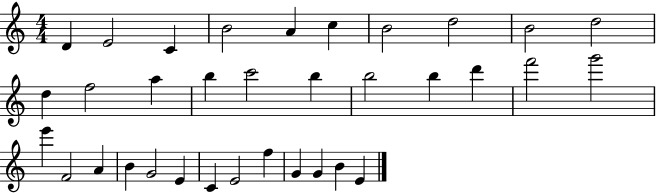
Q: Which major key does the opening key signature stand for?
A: C major